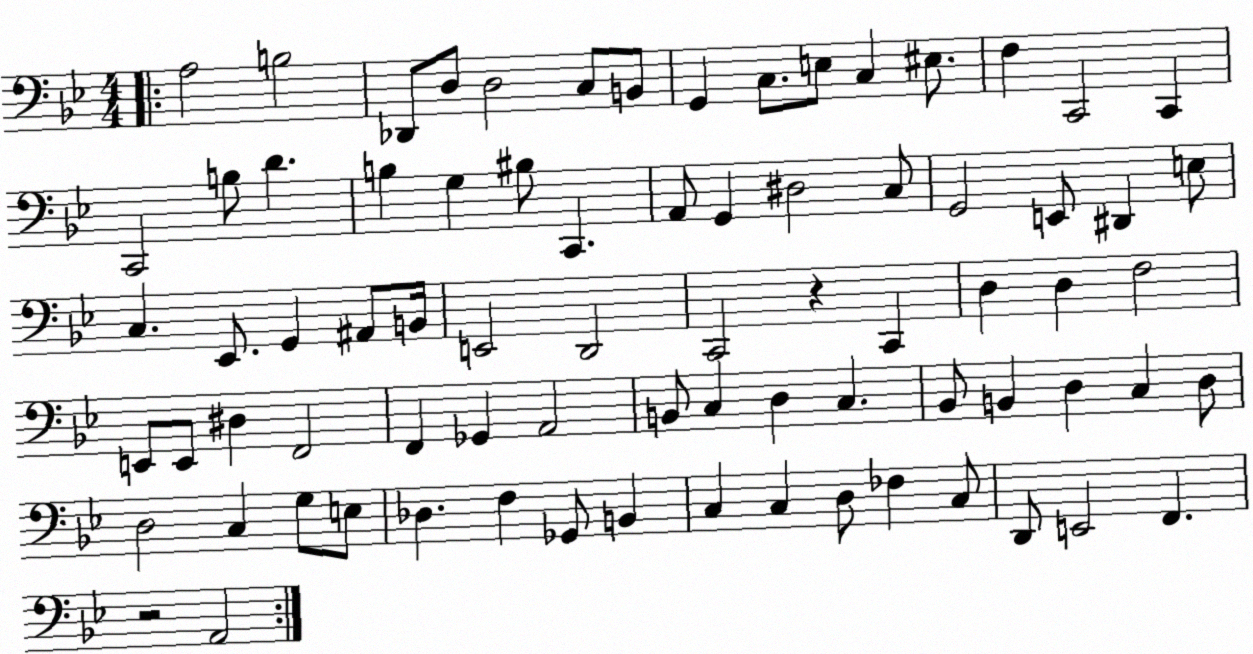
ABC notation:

X:1
T:
M:4/4
L:1/8
K:Bb clef=bass
|: A,4 =B,4 | _D,, =D, =D,4 C, =B,, | G,,2 C,3/2 =E, C,2 ^E,3/2 | F,2 C,,4 C,,2 |
C,,4 =B, D3 | =B,2 G,2 ^B, C,,3 | A,, G,,2 ^D,4 C, | G,,4 =E,, ^D,,2 =E, |
C,3 E,,3/2 G,,2 ^A,, =B,,/2 | =E,,4 D,,4 | C,,4 z2 C,,2 | D,2 D,2 F,4 |
=E,, =E,, ^D,2 F,,4 | F,,2 _G,,2 A,,4 | =B,, C,2 D,2 C,3 | B,, =B,,2 D,2 C,2 D, |
D,4 C,2 G, =E, | _D,3 F,2 _G,, =B,,2 | C,2 C,2 D, _F,2 C, | D,, =E,,4 F,,3 |
z4 A,,4 :|